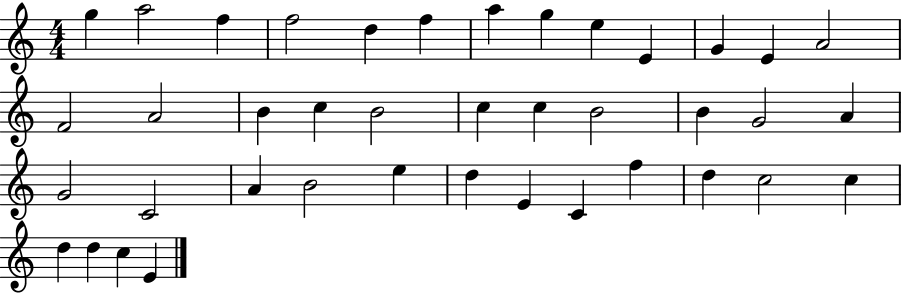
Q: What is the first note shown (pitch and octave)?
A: G5